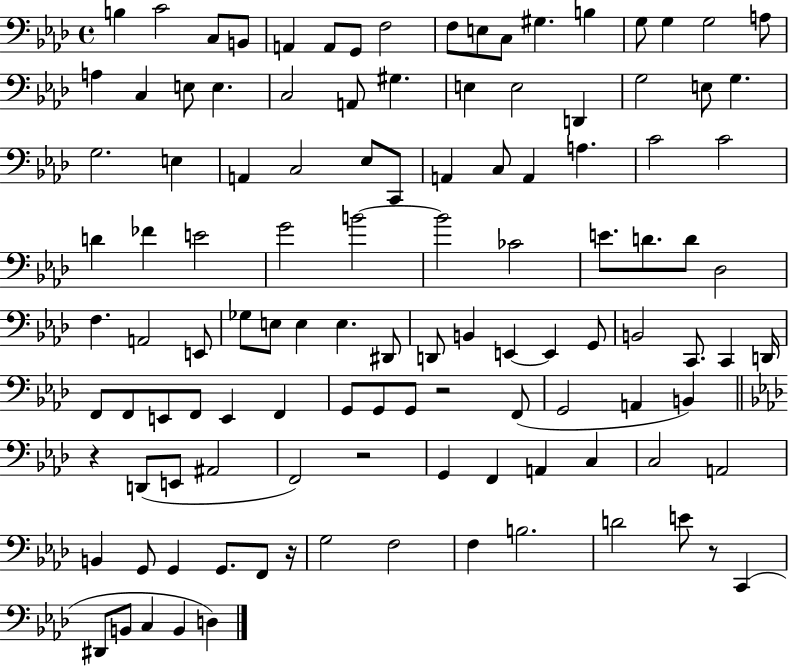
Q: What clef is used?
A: bass